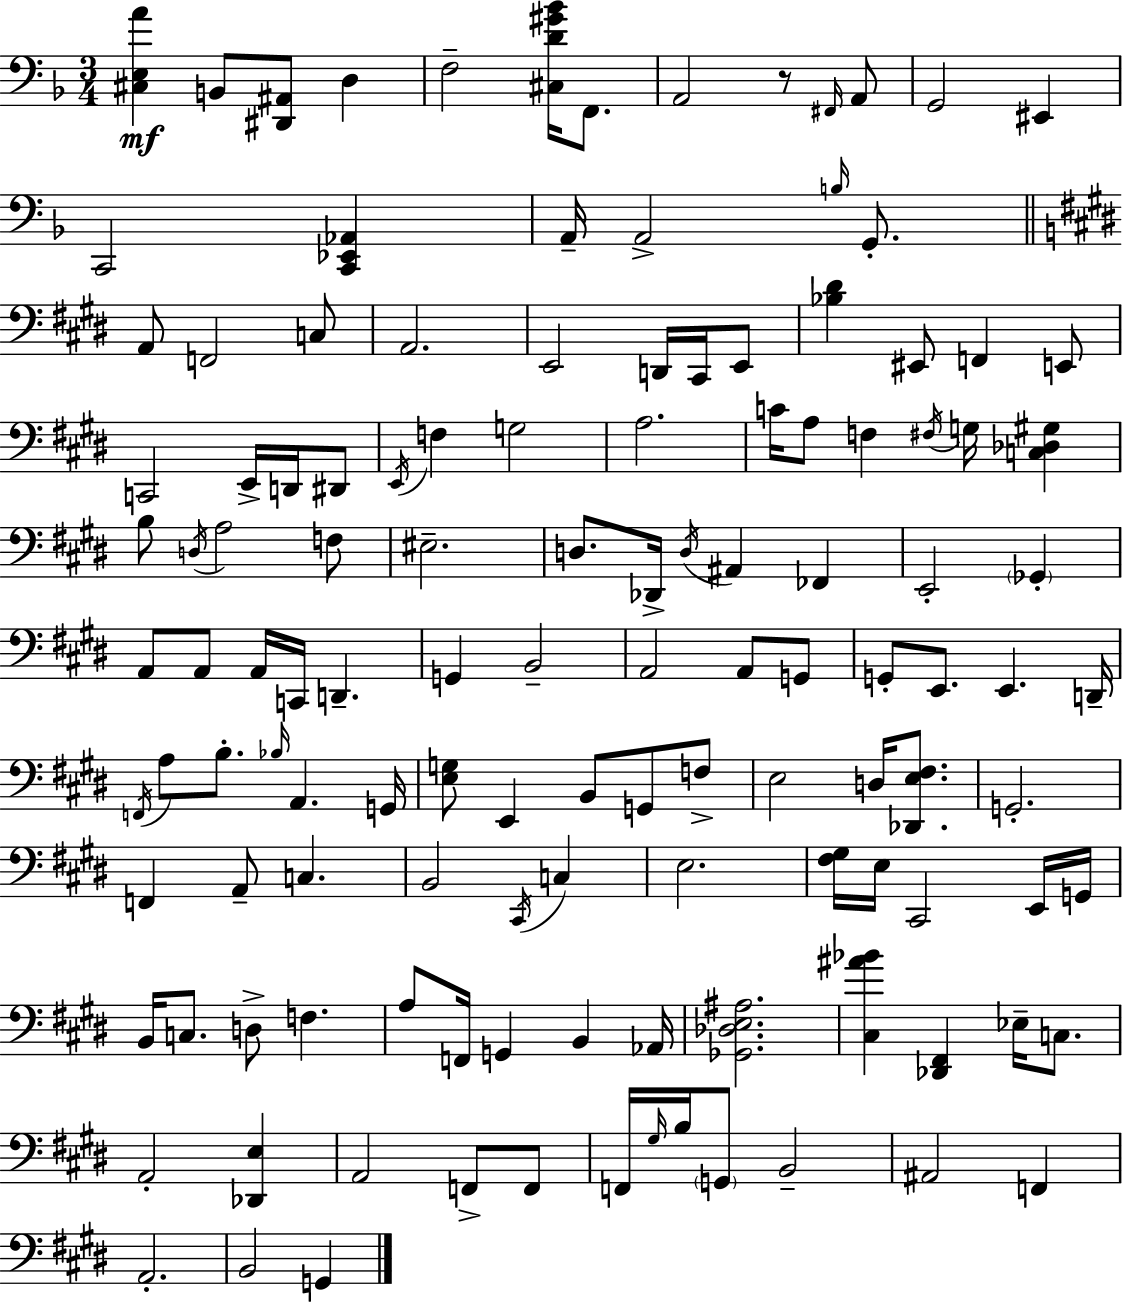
X:1
T:
M:3/4
L:1/8
K:F clef=bass
!mf![^C,E,A]2 =B,, [^D,,^A,,] =D,2 | !tenuto!F,4 [^C,D^GB]/2 F,,3/2 | A,,4 z {^F,,/2} A,, | G,,4 ^E,,2 |
C,,4 [C,,_E,,_A,,]2 | !tenuto!A,,/2 !accent!A,,4 {=B,/2} .G,,3/2 ||
K:E clef=bass
A,, =F,,4 =C, | A,,6 | E,,4 =D,,/2 C,,/2 E,, | [_B,D]2 ^E,, =F,,2 =E,, |
=C,,4 !accent!E,,/2 =D,,/2 ^D,, | {/E,,/2} =F,2 =G,4 | A,6 | =C/2 A, =F,2 {/^F,/2} =G,/2 [=C,_D,^G,]2 |
B, {/=D,/2} A,4 =F, | !tenuto!^E,6 | =D,3/2 !accent!_D,,/2 {/=D,/2} ^A,,2 _F,,2 | .E,,4 ._G,,2 |
A,, A,, A,,/2 =C,,/2 !tenuto!=D,,3 | =G,,2 !tenuto!B,,4 | A,,4 A,, =G,, | .=G,, E,,3/2 E,,3 !tenuto!=D,,/2 |
{/=F,,/2} A, .B,3/2 {_B,/2} A,,3 =G,,/2 | [E,=G,] E,,2 B,, =G,, !accent!=F, | E,4 =D,/2 [_D,,E,F,]3/2 | .=G,,6 |
=F,,2 !tenuto!A,, =C,3 | B,,4 {/C,,/2} =C,2 | E,6 | [F,G,]/2 E,/2 C,,4 E,,/2 =G,,/2 |
B,,/2 =C,3/2 !accent!=D, =F,3 | A, =F,,/2 =G,,2 B,,2 _A,,/2 | [_G,,_D,E,^A,]6 | [C,^A_B]2 [_D,,F,,]2 !tenuto!_E,/2 =C,3/2 |
.A,,4 [_D,,E,]2 | A,,4 !accent!=F,, =F,, | =F,,/2 {G,/2} B,/2 =G,, !tenuto!B,,4 | ^A,,4 =F,,2 |
.A,,6 | B,,4 =G,,2 |]